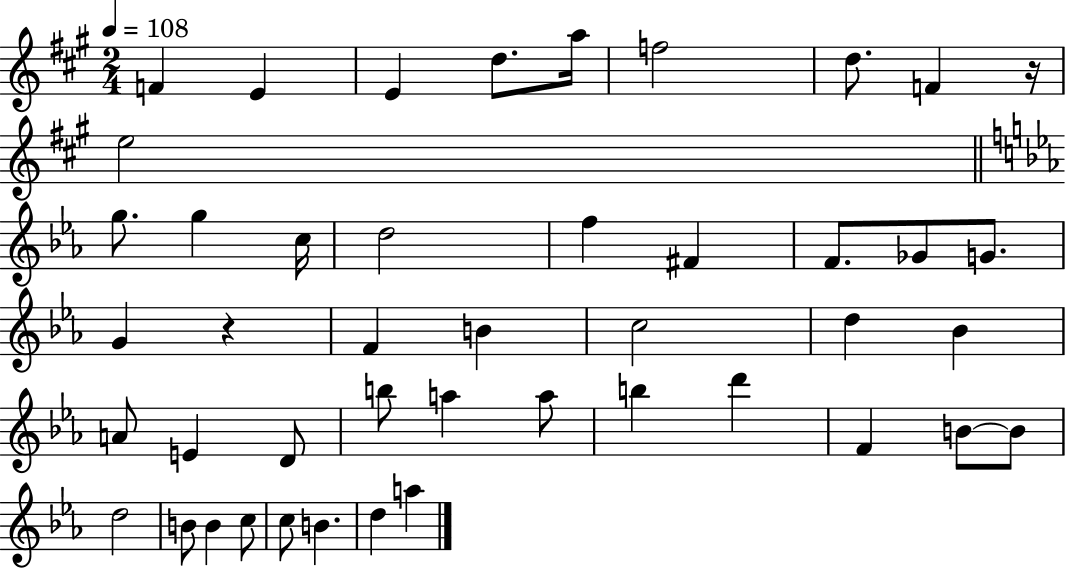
F4/q E4/q E4/q D5/e. A5/s F5/h D5/e. F4/q R/s E5/h G5/e. G5/q C5/s D5/h F5/q F#4/q F4/e. Gb4/e G4/e. G4/q R/q F4/q B4/q C5/h D5/q Bb4/q A4/e E4/q D4/e B5/e A5/q A5/e B5/q D6/q F4/q B4/e B4/e D5/h B4/e B4/q C5/e C5/e B4/q. D5/q A5/q